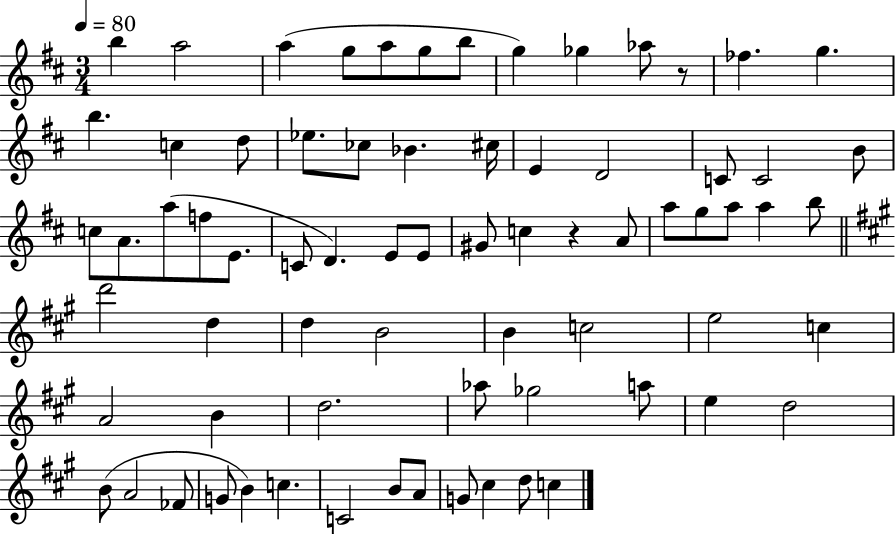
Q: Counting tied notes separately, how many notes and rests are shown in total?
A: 72